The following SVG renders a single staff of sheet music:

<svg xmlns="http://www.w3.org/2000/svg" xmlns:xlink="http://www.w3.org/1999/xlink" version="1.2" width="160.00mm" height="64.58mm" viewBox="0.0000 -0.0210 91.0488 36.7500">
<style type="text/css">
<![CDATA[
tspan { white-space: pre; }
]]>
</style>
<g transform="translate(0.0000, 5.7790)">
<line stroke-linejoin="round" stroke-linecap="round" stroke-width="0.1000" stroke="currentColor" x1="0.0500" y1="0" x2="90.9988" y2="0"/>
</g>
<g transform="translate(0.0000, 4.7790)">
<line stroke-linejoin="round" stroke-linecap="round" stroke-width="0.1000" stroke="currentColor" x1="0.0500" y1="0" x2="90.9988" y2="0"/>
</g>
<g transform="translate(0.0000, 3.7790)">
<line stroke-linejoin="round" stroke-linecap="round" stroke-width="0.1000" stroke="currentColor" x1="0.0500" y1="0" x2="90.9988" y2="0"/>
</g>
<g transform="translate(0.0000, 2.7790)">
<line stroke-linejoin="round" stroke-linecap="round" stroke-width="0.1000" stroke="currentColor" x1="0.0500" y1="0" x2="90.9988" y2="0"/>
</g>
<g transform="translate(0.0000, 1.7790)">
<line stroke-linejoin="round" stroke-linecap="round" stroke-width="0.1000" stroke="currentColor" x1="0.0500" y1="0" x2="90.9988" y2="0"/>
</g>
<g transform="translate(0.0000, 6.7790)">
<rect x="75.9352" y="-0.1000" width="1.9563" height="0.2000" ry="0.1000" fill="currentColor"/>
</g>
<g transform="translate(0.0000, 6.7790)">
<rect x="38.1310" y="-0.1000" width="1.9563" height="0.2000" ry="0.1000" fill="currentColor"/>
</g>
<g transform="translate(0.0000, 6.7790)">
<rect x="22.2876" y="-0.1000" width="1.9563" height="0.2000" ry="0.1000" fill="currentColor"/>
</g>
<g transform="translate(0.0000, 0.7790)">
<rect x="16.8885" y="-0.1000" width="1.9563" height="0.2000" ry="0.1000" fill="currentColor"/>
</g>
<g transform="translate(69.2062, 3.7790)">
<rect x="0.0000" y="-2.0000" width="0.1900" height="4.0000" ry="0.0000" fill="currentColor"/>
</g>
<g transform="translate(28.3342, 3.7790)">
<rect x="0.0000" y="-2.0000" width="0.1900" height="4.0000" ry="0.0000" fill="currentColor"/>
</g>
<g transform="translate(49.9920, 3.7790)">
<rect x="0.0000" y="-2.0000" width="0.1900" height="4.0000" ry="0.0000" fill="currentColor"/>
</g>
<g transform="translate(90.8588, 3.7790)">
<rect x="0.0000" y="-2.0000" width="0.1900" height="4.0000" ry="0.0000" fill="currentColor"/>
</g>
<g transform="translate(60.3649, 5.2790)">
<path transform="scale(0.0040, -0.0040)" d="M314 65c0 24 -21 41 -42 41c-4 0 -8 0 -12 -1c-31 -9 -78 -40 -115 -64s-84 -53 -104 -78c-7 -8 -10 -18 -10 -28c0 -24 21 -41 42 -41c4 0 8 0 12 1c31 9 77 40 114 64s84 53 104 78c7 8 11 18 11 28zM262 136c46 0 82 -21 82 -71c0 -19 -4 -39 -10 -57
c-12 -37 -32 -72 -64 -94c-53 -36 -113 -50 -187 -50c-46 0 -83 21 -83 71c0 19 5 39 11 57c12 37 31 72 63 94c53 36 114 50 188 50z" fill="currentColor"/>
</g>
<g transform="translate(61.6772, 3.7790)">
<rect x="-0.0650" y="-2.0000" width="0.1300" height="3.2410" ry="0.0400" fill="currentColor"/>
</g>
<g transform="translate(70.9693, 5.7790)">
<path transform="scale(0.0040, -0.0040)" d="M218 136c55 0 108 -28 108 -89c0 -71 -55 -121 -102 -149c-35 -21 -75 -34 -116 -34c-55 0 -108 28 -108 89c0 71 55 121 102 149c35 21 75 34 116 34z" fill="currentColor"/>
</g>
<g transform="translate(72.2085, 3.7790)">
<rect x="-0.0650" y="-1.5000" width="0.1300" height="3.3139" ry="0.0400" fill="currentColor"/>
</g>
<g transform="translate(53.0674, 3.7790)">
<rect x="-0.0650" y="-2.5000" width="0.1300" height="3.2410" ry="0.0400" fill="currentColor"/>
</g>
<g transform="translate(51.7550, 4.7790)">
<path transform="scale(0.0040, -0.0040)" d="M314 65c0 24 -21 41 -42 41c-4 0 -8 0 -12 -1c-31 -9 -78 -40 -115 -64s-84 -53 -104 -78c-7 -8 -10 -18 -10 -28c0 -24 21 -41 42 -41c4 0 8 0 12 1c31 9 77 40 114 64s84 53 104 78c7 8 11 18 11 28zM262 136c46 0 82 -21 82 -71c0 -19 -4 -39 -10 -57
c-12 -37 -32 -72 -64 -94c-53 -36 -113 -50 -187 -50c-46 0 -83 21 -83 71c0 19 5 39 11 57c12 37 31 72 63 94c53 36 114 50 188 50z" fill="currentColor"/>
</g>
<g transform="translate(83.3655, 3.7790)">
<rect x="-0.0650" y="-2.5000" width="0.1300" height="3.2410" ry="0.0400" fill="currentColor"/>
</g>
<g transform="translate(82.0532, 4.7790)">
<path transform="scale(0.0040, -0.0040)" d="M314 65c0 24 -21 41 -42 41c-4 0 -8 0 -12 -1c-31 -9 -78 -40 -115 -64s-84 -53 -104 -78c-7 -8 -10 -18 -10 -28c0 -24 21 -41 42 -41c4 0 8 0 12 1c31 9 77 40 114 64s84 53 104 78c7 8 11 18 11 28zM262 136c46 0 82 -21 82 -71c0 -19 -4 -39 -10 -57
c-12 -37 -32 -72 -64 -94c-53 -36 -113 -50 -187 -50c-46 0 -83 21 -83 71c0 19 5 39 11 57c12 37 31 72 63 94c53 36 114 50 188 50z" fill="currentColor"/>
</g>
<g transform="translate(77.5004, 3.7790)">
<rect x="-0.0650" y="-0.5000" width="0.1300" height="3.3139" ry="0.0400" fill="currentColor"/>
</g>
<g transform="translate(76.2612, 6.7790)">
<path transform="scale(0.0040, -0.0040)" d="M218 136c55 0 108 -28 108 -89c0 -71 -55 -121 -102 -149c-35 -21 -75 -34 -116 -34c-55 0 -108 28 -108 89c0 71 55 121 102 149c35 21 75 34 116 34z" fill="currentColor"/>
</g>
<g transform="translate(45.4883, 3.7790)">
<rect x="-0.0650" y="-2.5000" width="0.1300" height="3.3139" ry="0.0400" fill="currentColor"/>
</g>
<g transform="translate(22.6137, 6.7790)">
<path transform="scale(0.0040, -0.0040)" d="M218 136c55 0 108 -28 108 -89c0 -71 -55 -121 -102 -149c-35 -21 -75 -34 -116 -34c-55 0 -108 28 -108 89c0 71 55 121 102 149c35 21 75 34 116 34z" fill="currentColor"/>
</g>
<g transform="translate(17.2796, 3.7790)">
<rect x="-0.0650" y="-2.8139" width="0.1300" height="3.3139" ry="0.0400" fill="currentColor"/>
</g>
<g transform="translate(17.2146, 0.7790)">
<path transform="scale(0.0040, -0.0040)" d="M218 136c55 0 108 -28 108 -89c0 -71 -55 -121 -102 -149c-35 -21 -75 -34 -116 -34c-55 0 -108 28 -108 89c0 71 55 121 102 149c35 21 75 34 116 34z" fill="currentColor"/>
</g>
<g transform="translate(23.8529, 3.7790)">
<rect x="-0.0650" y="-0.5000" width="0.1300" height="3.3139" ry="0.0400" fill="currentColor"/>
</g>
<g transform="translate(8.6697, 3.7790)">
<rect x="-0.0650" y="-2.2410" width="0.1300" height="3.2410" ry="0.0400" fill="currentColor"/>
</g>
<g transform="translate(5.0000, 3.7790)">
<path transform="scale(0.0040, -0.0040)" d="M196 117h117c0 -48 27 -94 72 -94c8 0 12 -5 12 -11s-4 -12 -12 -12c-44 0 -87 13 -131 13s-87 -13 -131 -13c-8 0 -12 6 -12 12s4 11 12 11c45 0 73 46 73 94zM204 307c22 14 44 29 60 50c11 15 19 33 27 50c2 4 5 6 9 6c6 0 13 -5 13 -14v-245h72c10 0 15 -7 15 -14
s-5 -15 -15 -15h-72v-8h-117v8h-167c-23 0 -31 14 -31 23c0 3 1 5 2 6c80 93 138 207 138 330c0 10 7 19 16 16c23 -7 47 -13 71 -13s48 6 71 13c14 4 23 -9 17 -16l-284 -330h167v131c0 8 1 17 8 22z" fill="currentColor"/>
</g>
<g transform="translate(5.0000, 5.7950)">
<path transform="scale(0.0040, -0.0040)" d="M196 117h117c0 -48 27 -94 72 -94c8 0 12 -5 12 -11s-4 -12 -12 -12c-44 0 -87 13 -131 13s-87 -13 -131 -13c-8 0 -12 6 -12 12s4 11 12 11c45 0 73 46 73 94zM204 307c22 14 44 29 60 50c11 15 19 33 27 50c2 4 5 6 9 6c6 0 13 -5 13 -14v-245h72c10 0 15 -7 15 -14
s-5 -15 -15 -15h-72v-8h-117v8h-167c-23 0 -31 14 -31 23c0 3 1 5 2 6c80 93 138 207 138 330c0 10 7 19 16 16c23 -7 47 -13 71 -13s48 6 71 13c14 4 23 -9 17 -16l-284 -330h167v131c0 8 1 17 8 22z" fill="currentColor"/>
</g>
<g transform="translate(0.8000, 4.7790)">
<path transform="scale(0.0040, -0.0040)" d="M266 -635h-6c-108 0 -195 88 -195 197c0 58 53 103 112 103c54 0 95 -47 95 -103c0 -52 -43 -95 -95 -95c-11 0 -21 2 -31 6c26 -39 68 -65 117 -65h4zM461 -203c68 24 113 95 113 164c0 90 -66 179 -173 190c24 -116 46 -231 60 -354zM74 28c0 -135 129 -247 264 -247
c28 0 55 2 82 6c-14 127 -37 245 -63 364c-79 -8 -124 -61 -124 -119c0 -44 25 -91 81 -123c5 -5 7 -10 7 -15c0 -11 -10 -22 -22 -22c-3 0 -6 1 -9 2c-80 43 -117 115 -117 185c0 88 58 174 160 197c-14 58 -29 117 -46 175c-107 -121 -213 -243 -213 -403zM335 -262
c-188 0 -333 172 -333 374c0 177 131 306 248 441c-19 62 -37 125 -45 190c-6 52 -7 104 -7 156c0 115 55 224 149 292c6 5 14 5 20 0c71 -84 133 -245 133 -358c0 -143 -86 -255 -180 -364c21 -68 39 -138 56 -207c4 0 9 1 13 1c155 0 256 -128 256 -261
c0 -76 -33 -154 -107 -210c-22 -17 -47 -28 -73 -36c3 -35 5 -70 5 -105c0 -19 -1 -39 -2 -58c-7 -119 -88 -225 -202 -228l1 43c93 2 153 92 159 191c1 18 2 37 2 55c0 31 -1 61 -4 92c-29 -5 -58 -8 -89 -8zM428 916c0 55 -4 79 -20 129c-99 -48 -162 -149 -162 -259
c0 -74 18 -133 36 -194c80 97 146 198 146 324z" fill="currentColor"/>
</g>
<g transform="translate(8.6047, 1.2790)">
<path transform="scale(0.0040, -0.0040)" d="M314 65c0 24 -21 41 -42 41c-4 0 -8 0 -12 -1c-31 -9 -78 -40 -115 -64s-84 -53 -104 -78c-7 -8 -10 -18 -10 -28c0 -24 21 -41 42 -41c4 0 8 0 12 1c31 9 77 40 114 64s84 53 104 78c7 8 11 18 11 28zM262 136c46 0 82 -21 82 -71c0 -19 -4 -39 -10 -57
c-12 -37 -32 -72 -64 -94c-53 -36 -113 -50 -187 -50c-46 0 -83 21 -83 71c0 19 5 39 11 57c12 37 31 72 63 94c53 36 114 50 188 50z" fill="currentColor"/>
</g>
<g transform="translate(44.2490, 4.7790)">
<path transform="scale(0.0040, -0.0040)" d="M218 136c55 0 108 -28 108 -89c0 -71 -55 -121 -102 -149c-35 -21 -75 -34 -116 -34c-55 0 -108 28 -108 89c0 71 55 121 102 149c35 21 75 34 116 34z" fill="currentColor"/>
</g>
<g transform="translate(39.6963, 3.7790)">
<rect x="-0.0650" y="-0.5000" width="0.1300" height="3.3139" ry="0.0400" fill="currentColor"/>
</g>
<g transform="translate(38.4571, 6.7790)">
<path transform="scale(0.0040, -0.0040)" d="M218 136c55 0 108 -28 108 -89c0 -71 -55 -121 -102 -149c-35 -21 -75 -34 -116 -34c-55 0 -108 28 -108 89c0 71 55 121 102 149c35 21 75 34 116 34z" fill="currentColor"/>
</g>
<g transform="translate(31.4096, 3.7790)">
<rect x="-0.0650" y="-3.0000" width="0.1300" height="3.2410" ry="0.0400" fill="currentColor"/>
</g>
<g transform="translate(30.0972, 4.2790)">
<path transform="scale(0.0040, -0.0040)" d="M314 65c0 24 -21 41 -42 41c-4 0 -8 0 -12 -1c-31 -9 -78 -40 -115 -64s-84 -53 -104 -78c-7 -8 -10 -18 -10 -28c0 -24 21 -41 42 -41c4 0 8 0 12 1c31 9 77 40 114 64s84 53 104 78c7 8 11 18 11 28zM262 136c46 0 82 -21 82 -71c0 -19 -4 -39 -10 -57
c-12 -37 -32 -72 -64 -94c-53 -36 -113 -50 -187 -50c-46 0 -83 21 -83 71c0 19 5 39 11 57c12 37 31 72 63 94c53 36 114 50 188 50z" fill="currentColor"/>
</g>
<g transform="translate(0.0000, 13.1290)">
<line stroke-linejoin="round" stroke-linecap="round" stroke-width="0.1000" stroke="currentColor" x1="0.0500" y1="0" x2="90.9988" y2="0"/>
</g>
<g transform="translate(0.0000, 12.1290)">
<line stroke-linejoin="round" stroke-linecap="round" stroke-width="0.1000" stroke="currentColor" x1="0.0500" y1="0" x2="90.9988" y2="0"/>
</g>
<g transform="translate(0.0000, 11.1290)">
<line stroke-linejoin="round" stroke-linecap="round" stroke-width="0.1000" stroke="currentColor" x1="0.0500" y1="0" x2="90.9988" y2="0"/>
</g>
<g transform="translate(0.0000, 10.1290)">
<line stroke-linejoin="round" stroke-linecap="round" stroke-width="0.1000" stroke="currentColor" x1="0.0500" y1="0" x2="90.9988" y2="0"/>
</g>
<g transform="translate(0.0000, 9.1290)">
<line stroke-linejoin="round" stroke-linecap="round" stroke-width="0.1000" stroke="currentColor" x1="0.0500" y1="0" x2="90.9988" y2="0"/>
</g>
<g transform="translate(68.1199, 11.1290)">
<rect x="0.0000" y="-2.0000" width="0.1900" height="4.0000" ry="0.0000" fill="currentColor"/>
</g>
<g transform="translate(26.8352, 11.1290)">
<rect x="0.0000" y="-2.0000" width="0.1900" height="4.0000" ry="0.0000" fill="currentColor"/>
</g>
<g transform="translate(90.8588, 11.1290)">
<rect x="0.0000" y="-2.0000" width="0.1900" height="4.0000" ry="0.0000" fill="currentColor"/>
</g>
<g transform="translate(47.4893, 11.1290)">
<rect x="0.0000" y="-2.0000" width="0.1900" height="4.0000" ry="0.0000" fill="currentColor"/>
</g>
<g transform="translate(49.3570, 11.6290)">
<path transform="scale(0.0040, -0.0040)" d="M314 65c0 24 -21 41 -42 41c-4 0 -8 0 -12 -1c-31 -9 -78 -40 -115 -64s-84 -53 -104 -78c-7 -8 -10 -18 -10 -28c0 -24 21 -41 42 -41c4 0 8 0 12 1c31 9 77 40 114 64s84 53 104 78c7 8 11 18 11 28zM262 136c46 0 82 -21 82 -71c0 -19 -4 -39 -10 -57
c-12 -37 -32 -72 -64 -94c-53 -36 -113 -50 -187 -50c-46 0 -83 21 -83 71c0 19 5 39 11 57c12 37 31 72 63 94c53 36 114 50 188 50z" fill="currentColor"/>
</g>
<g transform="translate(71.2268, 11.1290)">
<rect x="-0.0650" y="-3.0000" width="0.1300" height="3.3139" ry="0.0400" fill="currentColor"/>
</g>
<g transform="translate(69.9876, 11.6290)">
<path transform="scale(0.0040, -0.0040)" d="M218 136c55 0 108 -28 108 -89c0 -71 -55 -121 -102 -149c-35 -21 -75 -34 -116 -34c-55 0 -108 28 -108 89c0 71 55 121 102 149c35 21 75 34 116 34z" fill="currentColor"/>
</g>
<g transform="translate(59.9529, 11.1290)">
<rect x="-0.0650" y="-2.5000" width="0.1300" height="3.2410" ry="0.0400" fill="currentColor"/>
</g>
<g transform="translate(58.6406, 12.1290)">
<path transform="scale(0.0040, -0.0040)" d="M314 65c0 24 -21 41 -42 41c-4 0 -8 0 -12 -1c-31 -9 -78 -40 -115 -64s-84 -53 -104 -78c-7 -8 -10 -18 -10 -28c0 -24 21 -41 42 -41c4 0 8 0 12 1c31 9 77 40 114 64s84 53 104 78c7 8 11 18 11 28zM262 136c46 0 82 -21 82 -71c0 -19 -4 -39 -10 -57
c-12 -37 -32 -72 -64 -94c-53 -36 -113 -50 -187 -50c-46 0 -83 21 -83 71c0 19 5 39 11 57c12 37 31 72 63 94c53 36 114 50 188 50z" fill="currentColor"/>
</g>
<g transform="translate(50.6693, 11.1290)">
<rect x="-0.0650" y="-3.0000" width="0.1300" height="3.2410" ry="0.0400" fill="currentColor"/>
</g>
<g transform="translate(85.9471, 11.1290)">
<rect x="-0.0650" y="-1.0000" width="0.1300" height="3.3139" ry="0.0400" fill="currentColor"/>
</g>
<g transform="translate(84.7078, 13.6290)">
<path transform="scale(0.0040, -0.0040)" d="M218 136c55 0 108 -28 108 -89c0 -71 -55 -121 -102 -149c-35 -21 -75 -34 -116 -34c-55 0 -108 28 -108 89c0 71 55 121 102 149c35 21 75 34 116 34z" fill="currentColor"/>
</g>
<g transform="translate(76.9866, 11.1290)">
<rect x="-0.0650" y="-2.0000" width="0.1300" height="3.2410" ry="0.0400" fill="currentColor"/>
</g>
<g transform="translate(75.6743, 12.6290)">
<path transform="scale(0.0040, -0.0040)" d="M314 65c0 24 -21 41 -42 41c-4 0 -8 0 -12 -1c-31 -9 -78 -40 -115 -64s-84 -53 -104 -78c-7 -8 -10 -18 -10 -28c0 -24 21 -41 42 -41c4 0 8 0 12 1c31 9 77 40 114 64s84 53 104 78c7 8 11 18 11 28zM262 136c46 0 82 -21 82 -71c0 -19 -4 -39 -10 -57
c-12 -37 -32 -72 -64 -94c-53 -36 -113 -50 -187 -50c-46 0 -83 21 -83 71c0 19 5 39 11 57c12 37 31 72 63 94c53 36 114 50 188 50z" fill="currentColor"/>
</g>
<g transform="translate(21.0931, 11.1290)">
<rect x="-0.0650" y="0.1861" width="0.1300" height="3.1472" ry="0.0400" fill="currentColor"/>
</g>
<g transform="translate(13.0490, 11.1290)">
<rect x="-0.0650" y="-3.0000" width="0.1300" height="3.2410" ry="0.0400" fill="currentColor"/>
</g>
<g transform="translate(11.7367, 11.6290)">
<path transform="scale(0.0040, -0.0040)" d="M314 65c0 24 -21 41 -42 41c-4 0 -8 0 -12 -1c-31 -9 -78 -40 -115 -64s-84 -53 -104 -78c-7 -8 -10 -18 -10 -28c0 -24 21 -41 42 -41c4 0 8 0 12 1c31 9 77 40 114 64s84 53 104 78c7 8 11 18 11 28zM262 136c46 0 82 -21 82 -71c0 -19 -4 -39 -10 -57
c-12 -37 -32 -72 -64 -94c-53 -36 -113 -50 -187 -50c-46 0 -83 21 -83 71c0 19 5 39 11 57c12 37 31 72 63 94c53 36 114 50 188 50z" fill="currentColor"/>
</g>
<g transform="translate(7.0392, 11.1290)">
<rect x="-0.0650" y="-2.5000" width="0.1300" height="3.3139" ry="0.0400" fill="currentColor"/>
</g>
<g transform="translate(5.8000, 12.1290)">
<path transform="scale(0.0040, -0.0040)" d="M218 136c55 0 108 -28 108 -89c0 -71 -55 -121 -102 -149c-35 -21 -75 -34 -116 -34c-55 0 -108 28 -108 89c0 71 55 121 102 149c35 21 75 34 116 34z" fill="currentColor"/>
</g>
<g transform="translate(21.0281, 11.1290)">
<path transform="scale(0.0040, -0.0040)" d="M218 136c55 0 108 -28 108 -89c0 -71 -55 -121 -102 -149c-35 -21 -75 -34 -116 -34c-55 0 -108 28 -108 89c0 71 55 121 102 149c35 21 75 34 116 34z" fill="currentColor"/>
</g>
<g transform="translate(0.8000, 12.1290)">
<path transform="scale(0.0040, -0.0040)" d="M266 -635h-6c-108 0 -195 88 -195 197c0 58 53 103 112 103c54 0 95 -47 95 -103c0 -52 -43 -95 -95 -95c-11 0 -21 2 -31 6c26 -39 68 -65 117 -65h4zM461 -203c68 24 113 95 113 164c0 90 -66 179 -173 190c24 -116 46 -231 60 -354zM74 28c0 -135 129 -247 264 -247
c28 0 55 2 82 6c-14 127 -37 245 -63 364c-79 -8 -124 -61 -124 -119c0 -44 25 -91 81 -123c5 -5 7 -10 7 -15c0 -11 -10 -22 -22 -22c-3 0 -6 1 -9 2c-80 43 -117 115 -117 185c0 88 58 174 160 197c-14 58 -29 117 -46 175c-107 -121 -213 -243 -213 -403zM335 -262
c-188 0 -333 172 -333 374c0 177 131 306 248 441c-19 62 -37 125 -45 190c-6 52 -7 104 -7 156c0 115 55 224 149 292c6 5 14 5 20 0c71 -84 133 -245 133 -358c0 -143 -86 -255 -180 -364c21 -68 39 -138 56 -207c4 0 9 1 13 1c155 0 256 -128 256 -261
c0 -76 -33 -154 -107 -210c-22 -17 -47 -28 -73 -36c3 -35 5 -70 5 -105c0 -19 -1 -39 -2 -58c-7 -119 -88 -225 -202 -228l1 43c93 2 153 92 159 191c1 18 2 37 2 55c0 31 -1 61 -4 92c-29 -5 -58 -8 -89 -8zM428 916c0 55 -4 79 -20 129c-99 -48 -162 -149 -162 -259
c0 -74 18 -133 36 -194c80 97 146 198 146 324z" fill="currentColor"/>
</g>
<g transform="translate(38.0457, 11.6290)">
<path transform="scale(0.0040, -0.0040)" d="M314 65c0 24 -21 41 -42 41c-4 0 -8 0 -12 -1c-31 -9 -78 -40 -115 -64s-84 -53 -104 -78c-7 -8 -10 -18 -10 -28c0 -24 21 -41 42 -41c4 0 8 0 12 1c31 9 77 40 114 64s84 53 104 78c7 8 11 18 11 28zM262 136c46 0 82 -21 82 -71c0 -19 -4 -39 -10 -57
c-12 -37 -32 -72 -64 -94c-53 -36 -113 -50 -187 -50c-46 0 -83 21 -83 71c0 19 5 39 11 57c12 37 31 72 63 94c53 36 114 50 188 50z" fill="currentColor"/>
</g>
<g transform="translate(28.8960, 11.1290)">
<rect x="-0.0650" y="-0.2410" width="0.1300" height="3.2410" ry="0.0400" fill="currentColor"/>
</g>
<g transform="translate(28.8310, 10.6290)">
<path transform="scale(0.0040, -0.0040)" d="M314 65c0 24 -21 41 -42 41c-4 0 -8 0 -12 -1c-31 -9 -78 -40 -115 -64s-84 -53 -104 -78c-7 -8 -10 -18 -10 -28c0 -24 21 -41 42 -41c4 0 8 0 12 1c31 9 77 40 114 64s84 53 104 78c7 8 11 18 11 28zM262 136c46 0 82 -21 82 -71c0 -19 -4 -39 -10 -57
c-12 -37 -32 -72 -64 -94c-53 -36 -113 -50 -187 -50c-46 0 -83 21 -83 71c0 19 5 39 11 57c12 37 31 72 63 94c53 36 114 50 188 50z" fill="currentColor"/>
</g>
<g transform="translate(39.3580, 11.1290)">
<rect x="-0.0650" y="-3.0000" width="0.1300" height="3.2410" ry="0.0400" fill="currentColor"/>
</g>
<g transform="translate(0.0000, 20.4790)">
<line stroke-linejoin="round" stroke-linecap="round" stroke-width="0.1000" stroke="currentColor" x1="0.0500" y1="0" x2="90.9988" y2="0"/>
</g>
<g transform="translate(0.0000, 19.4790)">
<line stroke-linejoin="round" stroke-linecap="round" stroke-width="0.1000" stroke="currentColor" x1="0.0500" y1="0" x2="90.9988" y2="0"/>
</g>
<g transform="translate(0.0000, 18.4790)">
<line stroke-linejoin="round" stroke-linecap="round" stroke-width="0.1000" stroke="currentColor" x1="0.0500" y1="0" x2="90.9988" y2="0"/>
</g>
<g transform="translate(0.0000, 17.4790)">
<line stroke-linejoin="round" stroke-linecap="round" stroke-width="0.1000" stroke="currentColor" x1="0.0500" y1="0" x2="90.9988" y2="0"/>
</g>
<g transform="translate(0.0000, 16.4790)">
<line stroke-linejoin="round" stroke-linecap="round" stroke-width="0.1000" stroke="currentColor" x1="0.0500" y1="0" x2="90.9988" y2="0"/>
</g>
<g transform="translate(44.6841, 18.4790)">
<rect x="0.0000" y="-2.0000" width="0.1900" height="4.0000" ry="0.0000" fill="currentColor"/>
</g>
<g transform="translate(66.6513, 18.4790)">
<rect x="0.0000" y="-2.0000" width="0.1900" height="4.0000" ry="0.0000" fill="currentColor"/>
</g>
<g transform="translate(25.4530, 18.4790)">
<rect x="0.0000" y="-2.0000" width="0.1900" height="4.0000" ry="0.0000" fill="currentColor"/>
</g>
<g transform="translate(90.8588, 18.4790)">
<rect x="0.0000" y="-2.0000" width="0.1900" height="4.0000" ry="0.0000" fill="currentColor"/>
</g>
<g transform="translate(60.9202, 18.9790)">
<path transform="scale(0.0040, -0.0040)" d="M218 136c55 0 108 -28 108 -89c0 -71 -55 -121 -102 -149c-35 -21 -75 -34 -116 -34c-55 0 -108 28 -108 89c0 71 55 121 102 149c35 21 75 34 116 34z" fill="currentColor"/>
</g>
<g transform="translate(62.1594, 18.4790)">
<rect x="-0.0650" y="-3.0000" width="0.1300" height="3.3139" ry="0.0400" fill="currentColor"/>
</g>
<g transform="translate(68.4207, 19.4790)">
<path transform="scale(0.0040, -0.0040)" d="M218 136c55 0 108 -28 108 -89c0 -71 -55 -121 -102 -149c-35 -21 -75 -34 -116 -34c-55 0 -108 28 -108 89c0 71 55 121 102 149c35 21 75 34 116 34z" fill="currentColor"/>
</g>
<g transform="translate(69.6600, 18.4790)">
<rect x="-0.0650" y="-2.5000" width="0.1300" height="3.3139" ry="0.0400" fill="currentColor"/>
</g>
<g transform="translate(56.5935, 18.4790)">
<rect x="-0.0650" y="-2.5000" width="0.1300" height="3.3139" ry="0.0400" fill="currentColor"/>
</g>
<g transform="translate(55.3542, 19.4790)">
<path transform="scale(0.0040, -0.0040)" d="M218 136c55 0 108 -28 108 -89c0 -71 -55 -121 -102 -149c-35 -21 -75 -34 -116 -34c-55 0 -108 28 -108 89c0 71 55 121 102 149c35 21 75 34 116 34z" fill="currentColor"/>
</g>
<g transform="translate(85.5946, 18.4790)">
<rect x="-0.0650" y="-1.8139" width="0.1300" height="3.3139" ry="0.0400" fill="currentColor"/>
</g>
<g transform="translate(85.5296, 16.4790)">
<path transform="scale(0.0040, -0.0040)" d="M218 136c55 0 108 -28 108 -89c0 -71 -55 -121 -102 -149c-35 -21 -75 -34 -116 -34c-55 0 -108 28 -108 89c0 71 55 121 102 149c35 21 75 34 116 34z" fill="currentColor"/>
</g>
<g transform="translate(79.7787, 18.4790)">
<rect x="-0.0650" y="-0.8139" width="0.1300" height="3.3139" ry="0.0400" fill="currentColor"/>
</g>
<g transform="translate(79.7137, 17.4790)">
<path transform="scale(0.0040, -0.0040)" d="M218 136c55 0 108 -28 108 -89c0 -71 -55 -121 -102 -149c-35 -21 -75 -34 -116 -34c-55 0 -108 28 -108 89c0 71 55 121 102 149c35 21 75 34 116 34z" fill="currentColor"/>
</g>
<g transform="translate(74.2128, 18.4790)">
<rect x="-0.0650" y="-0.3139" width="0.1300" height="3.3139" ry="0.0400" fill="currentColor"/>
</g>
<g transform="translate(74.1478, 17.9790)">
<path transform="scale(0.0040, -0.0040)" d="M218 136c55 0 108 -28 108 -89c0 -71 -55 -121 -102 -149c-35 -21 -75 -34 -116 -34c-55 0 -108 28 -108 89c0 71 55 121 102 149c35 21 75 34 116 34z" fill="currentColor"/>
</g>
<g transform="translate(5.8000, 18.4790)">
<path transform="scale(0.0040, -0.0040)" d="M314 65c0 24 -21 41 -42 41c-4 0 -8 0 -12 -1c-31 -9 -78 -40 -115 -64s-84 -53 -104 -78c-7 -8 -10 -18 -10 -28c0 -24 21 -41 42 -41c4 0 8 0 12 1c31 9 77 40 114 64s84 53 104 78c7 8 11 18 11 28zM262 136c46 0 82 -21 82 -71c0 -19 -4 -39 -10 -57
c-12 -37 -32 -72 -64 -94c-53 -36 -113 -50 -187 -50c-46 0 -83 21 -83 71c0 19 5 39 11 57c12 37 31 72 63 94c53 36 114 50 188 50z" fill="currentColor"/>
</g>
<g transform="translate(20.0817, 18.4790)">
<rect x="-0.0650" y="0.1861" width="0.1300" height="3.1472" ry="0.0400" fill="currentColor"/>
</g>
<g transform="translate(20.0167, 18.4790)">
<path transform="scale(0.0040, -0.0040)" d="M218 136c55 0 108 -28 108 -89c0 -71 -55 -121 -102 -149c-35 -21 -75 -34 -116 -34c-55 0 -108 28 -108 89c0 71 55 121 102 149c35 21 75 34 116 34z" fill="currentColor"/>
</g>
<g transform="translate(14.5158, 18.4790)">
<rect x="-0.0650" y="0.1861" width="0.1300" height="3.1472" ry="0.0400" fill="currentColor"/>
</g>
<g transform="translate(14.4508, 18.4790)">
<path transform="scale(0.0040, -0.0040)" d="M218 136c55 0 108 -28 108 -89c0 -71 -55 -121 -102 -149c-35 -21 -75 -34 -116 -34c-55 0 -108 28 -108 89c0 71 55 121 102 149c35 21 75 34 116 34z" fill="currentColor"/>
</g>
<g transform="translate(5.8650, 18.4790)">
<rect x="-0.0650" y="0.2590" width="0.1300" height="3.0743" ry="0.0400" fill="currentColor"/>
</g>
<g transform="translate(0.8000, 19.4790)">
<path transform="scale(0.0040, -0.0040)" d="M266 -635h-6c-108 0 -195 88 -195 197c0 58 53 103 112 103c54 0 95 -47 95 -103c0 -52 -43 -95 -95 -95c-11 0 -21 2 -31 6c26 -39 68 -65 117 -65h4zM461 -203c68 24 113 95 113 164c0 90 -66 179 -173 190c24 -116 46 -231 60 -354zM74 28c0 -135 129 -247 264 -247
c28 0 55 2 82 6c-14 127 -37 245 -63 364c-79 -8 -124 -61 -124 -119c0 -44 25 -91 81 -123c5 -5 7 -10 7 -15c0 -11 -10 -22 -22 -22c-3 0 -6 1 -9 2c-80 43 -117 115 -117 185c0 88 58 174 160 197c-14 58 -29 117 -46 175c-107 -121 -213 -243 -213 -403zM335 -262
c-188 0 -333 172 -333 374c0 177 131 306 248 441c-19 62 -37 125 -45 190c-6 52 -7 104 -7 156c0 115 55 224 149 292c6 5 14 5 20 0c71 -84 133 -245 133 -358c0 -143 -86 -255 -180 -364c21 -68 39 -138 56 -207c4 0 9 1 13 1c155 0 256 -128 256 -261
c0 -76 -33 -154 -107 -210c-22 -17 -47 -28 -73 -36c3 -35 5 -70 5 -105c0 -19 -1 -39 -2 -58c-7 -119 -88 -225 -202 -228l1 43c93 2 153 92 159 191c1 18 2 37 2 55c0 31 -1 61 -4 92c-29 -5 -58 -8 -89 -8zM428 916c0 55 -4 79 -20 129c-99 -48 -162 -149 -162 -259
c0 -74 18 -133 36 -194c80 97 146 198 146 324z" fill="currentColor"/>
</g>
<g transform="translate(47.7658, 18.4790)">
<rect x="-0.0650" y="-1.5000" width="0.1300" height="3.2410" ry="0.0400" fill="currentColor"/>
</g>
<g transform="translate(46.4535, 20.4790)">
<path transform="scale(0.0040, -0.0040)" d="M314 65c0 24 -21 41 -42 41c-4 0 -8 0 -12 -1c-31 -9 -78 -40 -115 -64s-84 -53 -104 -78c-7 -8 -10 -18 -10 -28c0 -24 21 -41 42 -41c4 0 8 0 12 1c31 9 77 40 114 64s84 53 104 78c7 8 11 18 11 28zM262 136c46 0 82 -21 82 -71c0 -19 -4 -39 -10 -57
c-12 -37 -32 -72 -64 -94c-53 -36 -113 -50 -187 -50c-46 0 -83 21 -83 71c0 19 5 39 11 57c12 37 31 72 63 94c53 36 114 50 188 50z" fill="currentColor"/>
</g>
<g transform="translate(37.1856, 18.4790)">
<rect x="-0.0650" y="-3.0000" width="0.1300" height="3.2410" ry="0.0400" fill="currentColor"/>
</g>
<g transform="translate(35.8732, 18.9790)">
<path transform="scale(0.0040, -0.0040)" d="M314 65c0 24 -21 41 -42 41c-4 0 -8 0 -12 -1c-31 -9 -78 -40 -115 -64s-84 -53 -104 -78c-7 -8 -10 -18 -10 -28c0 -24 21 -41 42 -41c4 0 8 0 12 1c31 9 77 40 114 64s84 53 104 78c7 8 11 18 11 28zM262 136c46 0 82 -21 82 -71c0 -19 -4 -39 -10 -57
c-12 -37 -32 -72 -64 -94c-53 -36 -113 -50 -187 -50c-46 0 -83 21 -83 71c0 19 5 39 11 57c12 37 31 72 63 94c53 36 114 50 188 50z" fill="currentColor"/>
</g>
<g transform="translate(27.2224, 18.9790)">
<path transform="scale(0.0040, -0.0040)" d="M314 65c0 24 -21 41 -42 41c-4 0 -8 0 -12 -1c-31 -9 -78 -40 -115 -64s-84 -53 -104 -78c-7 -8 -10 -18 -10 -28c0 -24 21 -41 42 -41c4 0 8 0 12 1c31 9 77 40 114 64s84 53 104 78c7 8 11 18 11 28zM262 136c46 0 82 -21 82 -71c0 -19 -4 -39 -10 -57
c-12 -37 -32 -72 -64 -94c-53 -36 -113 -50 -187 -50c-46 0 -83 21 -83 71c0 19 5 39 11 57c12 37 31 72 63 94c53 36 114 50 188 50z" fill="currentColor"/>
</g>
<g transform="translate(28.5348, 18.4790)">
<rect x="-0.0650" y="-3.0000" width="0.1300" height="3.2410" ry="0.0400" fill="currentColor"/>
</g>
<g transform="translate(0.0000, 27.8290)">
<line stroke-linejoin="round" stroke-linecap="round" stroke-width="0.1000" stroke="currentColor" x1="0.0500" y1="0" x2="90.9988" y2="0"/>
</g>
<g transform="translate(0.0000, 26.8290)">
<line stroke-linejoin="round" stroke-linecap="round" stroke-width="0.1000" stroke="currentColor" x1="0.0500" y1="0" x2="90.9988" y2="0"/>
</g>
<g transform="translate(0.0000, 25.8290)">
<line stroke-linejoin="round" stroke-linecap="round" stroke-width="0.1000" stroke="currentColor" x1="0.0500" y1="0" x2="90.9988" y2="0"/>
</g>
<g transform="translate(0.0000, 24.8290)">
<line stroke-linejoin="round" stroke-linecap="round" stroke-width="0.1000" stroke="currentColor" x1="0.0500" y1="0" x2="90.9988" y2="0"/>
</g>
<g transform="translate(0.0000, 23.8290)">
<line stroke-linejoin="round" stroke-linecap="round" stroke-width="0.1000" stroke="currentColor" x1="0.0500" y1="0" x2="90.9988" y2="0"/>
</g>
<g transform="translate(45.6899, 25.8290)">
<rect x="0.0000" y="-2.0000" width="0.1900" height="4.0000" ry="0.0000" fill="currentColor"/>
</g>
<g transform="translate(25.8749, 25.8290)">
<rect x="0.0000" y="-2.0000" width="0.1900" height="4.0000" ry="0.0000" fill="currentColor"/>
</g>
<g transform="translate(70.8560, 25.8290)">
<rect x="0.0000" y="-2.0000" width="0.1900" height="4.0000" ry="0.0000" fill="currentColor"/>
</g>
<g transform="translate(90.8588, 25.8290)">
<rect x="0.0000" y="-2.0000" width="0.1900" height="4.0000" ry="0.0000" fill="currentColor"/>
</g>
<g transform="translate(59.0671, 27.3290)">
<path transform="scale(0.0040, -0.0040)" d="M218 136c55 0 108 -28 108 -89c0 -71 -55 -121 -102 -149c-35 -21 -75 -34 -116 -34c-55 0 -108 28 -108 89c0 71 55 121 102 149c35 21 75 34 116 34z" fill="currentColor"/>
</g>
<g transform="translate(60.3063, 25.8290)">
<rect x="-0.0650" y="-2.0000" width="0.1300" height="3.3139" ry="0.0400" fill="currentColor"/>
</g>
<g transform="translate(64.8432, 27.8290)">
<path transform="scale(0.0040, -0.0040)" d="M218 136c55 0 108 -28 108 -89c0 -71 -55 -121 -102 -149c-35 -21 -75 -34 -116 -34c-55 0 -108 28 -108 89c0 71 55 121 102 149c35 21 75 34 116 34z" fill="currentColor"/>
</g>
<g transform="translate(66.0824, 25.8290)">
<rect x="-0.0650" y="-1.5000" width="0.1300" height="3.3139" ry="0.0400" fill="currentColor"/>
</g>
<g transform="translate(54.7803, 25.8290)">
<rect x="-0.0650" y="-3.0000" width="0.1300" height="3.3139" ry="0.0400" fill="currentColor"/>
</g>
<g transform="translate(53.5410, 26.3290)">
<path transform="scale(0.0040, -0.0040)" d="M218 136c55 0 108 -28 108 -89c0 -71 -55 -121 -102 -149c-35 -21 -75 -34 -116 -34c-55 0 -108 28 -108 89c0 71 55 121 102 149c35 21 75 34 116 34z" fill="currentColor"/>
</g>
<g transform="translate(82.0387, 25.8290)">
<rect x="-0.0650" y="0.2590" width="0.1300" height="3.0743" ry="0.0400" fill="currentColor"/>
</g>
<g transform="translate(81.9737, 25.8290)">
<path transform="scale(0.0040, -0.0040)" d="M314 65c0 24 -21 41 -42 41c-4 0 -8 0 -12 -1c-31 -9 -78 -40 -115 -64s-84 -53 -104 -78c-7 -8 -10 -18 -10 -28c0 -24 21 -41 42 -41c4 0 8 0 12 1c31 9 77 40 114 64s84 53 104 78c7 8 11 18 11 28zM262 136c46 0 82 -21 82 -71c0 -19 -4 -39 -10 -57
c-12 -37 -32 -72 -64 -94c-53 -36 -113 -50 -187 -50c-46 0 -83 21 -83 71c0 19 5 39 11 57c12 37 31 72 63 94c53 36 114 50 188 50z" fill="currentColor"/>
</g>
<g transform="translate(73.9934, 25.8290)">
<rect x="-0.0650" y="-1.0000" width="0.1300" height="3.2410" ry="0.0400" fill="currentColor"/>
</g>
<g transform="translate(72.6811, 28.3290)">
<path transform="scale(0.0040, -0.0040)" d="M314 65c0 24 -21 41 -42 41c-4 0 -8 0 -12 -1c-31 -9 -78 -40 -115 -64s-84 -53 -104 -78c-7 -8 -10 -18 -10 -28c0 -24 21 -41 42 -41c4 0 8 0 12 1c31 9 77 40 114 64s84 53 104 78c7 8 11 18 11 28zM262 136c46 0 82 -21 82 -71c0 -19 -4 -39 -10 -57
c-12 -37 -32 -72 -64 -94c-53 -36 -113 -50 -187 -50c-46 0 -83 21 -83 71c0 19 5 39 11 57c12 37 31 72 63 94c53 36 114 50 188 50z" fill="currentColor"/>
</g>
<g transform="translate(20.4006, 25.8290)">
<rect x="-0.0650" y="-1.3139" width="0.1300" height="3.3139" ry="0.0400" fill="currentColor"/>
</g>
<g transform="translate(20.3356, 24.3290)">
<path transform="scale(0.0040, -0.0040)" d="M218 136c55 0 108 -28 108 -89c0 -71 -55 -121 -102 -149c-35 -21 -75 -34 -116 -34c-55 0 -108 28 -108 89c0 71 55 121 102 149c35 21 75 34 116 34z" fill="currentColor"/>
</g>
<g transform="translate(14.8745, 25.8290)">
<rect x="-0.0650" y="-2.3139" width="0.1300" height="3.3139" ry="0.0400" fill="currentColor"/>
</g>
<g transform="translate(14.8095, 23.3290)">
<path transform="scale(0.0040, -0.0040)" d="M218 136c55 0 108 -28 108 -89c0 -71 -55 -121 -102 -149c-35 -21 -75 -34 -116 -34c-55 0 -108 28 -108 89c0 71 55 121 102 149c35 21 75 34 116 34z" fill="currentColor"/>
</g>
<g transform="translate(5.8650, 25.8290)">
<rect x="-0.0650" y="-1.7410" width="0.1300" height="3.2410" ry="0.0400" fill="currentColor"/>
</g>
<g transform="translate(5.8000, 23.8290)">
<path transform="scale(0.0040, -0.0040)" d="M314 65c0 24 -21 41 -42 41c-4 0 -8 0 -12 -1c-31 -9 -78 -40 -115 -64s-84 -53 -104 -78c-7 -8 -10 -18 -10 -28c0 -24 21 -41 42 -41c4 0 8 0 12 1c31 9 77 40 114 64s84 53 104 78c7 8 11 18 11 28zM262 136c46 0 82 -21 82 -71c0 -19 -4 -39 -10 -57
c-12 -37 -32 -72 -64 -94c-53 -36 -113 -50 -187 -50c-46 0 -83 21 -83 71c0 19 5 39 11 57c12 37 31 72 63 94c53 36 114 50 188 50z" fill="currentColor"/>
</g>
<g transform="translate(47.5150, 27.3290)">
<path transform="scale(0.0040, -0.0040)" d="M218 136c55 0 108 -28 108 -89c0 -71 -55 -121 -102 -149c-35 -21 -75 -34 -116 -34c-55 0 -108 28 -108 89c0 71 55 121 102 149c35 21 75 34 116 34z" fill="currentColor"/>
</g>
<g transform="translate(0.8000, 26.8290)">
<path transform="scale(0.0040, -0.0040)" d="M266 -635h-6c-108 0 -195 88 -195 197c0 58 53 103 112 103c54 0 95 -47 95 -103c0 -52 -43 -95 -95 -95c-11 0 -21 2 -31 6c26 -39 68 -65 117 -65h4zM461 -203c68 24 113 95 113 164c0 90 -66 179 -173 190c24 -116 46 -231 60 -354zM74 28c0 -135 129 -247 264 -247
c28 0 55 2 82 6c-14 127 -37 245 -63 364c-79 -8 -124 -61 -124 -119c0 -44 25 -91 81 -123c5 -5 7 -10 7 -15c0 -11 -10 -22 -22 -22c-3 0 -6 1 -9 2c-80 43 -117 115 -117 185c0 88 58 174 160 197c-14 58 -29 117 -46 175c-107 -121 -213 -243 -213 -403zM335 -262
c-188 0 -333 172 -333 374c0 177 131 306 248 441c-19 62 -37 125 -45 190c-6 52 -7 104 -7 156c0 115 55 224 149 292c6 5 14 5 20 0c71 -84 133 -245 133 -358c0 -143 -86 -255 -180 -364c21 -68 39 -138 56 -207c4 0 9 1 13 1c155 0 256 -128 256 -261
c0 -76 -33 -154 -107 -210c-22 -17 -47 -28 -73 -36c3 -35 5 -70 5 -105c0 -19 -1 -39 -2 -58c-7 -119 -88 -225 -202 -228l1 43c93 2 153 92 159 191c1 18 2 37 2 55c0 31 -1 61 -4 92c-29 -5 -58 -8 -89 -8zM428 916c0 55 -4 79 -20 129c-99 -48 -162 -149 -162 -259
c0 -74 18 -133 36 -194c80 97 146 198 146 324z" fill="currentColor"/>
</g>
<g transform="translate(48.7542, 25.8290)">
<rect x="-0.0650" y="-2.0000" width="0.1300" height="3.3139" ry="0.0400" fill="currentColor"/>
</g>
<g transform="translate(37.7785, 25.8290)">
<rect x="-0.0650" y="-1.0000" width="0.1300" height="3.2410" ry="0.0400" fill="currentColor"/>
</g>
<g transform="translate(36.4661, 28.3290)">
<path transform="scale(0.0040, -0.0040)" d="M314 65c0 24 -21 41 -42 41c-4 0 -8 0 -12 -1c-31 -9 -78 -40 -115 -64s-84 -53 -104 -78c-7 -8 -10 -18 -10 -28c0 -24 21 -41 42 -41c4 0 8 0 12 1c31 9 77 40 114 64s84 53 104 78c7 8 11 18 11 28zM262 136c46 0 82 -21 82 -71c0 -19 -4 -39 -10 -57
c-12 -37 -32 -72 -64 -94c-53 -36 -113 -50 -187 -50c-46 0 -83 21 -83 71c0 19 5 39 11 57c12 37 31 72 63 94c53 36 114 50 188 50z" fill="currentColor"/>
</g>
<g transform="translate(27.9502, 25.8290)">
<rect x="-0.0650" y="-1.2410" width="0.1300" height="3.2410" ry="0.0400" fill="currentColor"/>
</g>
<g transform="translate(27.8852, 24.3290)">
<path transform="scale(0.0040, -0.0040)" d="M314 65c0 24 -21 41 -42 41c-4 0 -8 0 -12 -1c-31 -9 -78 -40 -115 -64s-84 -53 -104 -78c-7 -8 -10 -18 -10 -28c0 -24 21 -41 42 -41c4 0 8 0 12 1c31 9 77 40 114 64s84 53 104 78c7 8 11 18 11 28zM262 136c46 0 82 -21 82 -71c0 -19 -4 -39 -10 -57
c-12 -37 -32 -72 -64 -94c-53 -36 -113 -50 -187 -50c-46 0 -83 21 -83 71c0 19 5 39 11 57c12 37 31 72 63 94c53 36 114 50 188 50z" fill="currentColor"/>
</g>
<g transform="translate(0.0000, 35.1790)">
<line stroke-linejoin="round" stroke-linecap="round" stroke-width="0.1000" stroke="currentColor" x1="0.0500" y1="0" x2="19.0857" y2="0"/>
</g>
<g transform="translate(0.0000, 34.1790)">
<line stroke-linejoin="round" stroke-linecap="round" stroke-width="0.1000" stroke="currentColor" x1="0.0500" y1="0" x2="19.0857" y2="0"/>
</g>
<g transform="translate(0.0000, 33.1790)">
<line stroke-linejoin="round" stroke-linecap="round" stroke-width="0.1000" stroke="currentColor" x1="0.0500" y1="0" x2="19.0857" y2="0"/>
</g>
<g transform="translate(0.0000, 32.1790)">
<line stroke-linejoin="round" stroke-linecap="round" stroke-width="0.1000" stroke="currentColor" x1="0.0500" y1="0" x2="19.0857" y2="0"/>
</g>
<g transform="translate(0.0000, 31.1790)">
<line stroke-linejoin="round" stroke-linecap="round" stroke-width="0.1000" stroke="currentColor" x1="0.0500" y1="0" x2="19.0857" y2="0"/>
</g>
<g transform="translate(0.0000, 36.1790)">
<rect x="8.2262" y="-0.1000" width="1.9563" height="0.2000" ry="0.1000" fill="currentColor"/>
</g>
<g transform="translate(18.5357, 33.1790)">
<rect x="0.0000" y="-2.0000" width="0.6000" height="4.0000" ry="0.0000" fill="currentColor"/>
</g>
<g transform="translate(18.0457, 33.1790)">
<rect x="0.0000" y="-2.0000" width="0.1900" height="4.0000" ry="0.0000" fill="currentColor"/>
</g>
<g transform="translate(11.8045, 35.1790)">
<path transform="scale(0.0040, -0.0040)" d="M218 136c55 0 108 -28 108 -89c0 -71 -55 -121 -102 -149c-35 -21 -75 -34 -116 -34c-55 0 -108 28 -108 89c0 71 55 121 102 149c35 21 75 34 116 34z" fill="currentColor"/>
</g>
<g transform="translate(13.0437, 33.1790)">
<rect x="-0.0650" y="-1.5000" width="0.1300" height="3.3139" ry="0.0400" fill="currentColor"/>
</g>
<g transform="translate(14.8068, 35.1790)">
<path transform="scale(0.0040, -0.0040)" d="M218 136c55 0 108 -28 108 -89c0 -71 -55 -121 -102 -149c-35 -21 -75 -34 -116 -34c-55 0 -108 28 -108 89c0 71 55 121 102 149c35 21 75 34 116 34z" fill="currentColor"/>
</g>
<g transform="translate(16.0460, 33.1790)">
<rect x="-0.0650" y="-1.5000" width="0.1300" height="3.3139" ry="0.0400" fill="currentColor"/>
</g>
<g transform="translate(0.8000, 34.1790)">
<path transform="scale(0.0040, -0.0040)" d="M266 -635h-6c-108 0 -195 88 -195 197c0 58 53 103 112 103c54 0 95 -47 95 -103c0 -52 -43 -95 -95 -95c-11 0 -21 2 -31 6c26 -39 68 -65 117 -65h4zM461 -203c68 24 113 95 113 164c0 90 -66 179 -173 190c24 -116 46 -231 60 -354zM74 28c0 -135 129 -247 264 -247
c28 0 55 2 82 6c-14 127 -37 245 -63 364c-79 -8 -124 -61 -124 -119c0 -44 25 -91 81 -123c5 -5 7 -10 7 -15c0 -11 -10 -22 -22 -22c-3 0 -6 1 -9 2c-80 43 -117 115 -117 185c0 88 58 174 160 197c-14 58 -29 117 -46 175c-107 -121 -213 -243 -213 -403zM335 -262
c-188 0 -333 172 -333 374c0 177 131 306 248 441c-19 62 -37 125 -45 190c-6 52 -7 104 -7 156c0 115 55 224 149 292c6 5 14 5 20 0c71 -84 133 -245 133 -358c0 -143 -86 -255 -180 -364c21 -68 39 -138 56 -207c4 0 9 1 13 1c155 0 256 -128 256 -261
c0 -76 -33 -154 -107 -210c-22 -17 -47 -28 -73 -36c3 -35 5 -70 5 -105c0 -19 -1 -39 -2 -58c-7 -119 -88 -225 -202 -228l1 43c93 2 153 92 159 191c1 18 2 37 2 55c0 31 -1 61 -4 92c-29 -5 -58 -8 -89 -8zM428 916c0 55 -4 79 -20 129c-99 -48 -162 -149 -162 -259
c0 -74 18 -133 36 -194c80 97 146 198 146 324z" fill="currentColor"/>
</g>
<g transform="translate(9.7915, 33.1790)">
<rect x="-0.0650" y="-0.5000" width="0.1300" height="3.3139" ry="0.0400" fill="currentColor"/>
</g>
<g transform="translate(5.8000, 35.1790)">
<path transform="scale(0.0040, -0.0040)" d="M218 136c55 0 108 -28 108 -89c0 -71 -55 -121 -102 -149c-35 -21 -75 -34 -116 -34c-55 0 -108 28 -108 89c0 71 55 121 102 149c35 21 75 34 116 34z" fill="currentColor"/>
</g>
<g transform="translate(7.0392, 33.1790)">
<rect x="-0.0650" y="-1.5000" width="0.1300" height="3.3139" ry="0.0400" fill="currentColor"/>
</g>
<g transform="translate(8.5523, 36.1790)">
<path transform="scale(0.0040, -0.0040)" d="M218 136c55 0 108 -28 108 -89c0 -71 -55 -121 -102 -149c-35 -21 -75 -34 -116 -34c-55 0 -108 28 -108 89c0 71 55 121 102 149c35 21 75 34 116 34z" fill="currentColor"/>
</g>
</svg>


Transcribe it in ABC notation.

X:1
T:
M:4/4
L:1/8
K:C
g4 a2 C2 | A4 C2 G2 | G4 F4 | E2 C2 G4 |
G2 A4 B2 | c4 A4 | A4 G4 | A2 F4 D2 |
B4 B2 B2 | A4 A4 | E4 G2 A2 | G2 c2 d2 f2 |
f4 g2 e2 | e4 D4 | F2 A2 F2 E2 | D4 B4 |
E2 C2 E2 E2 |]